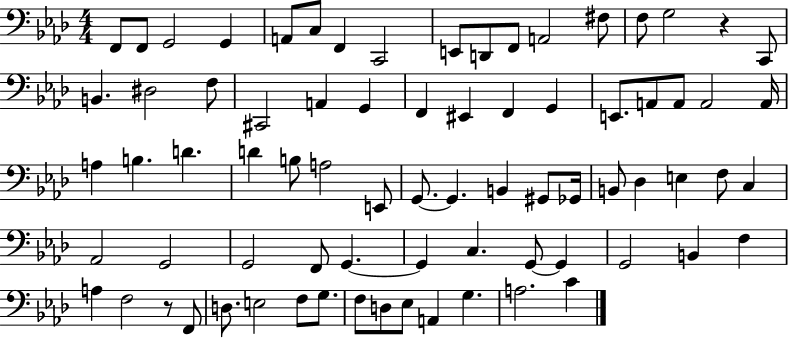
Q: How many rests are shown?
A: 2